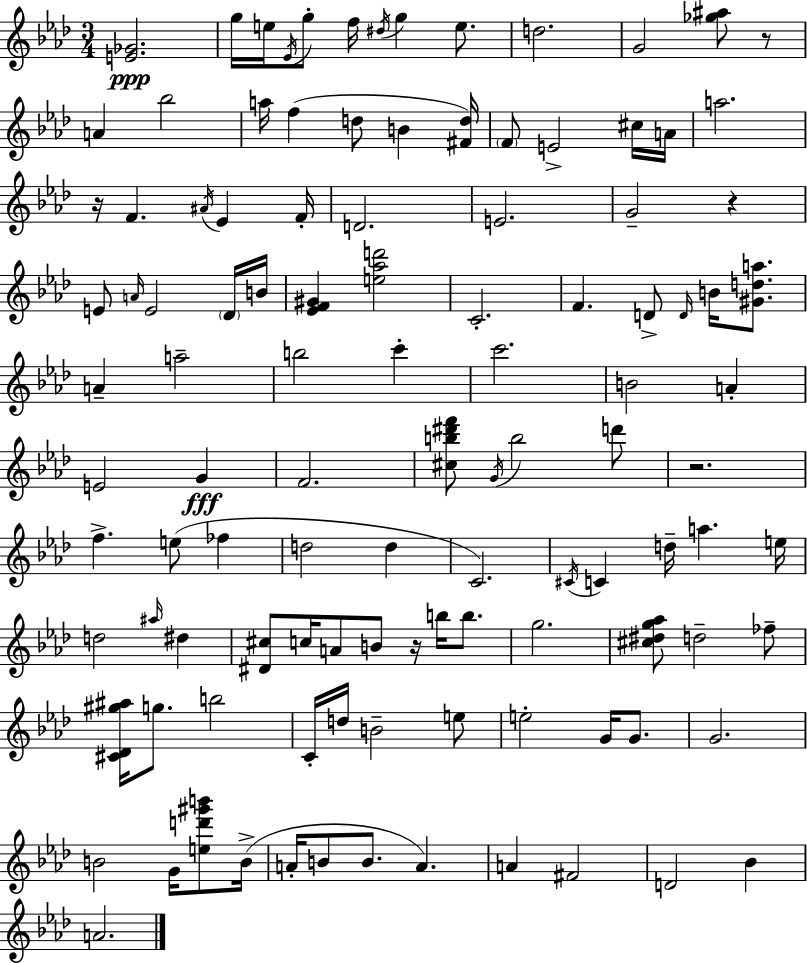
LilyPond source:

{
  \clef treble
  \numericTimeSignature
  \time 3/4
  \key f \minor
  <e' ges'>2.\ppp | g''16 e''16 \acciaccatura { ees'16 } g''8-. f''16 \acciaccatura { dis''16 } g''4 e''8. | d''2. | g'2 <ges'' ais''>8 r8 | \break a'4 bes''2 | a''16 f''4( d''8 b'4 <fis' d''>16) | \parenthesize f'8 e'2-> cis''16 a'16 | a''2. | \break r16 f'4. \acciaccatura { ais'16 } ees'4 f'16-. | d'2. | e'2. | g'2-- r4 | \break e'8 \grace { a'16 } e'2 \parenthesize des'16 b'16 | <ees' f' gis'>4 <e'' aes'' d'''>2 | c'2.-. | f'4. d'8-> \grace { d'16 } b'16 <gis' d'' a''>8. | \break a'4-- a''2-- | b''2 c'''4-. | c'''2. | b'2 a'4-. | \break e'2 g'4\fff | f'2. | <cis'' b'' dis''' f'''>8 \acciaccatura { g'16 } b''2 d'''8 | r2. | \break f''4.-> e''8( fes''4 | d''2 d''4 | c'2.) | \acciaccatura { cis'16 } c'4 d''16-- a''4. e''16 | \break d''2 \grace { ais''16 } dis''4 | <dis' cis''>8 c''16 a'8 b'8 r16 b''16 b''8. | g''2. | <cis'' dis'' g'' aes''>8 d''2-- fes''8-- | \break <cis' des' gis'' ais''>16 g''8. b''2 | c'16-. d''16 b'2-- e''8 | e''2-. g'16 g'8. | g'2. | \break b'2 g'16 <e'' d''' gis''' b'''>8 b'16->( | a'16-. b'8 b'8. a'4.) | a'4 fis'2 | d'2 bes'4 | \break a'2. | \bar "|."
}